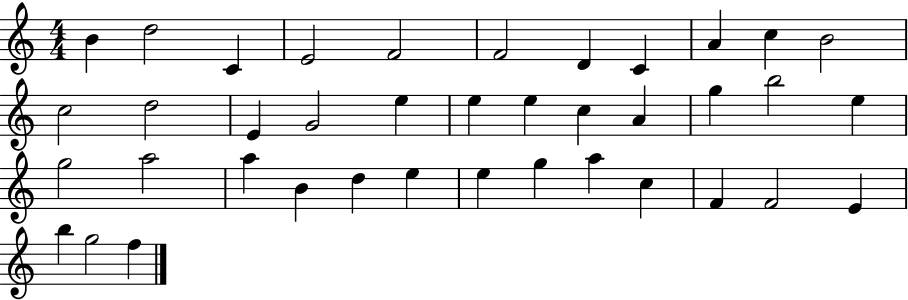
{
  \clef treble
  \numericTimeSignature
  \time 4/4
  \key c \major
  b'4 d''2 c'4 | e'2 f'2 | f'2 d'4 c'4 | a'4 c''4 b'2 | \break c''2 d''2 | e'4 g'2 e''4 | e''4 e''4 c''4 a'4 | g''4 b''2 e''4 | \break g''2 a''2 | a''4 b'4 d''4 e''4 | e''4 g''4 a''4 c''4 | f'4 f'2 e'4 | \break b''4 g''2 f''4 | \bar "|."
}